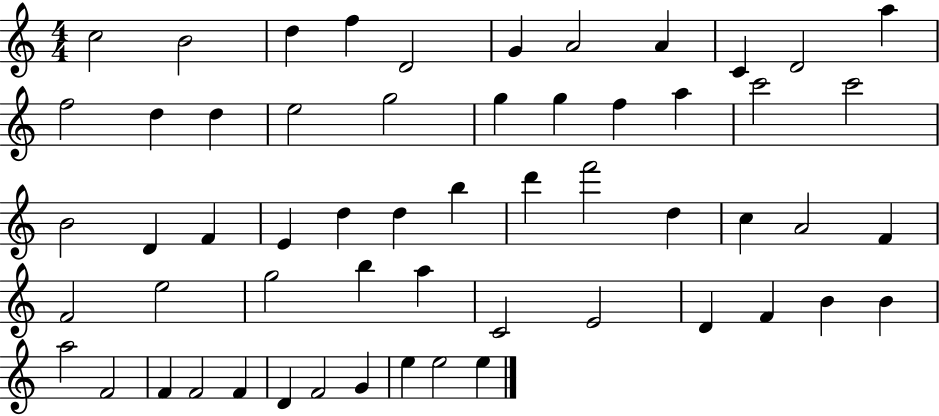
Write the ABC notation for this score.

X:1
T:
M:4/4
L:1/8
K:C
c4 B4 | d2 f2 D4 | G2 A4 A2 | C2 D4 a2 |
f4 d2 d2 | e4 g4 | g2 g2 f2 a2 | c'4 c'4 |
B4 D2 F2 | E2 d2 d2 b2 | d'2 f'4 d2 | c2 A4 F2 |
F4 e4 | g4 b2 a2 | C4 E4 | D2 F2 B2 B2 |
a4 F4 | F2 F4 F2 | D2 F4 G2 | e2 e4 e2 |]